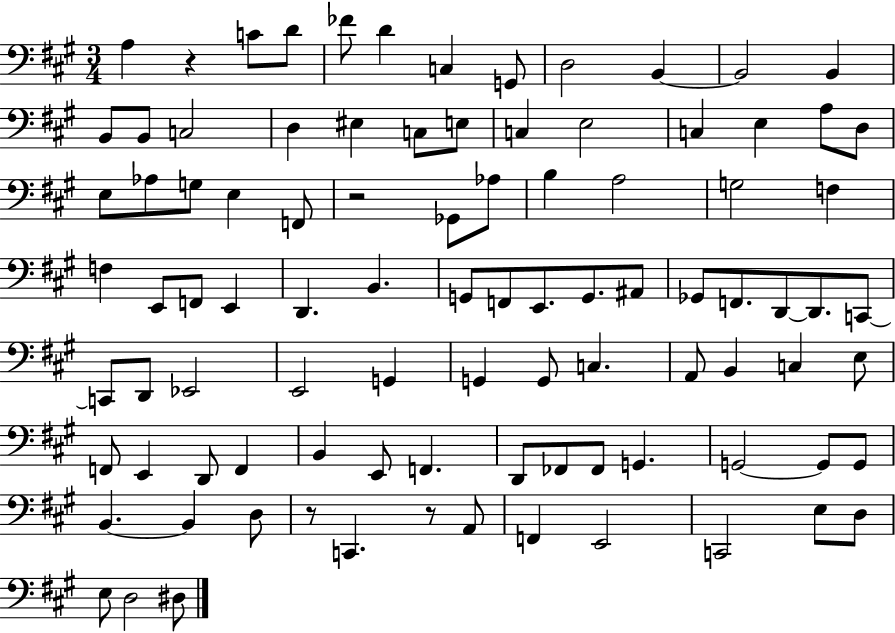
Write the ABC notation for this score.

X:1
T:
M:3/4
L:1/8
K:A clef=bass
A,2 z2 =C D | _F D2 =C,2 =G,, | D,4 B,,2- | B,,4 B,,2 |
B,, B,, =C,4 | D,2 ^E,2 =C, =E, | =C,2 E,4 | =C,2 E,2 A, D, |
E, _A, =G, E,2 =F,, | z4 _G,, _A, | B,2 A,4 | =G,4 =F,2 |
=F,2 E,, =F,, E,,2 | D,,3 B,,3 | =G,, =F,, E,,3/2 =G,,3/2 ^A,, | _G,, =F,,3/2 D,,- D,,3/2 =C,,- |
=C,, D,, _E,,4 | E,,4 =G,,2 | =G,,2 =G,, =C,3 | A,, B,,2 =C,2 E, |
=F,, E,,2 D,, =F,,2 | B,,2 E,, =F,,3 | D,, _F,, _F,, =G,,3 | =G,,4- =G,, =G,, |
B,,3- B,,2 D, | z =C,,3 z A,, | =F,,2 E,,4 | =C,,4 E, D, |
E, D,4 ^D, |]